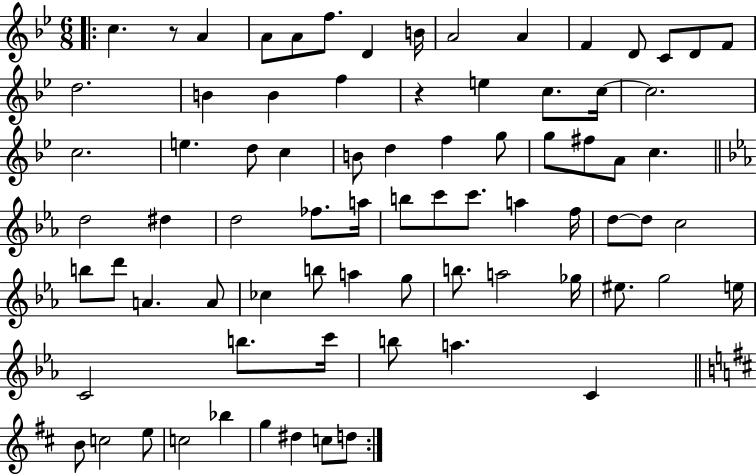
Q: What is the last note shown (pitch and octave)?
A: D5